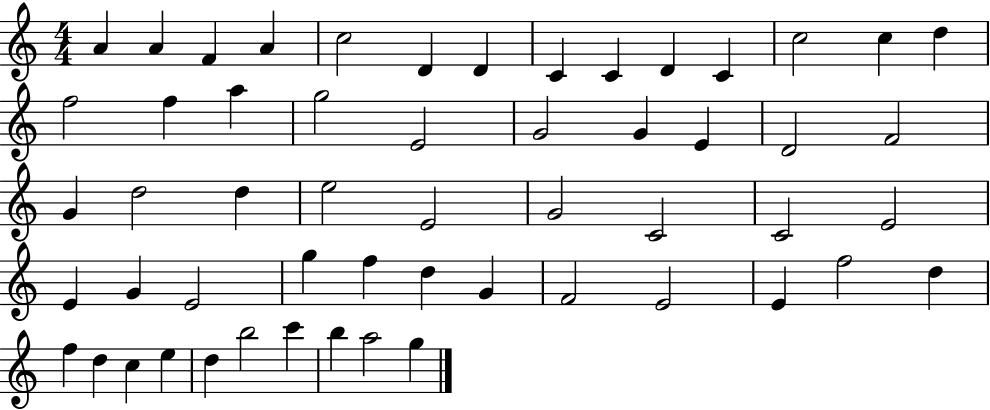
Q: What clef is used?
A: treble